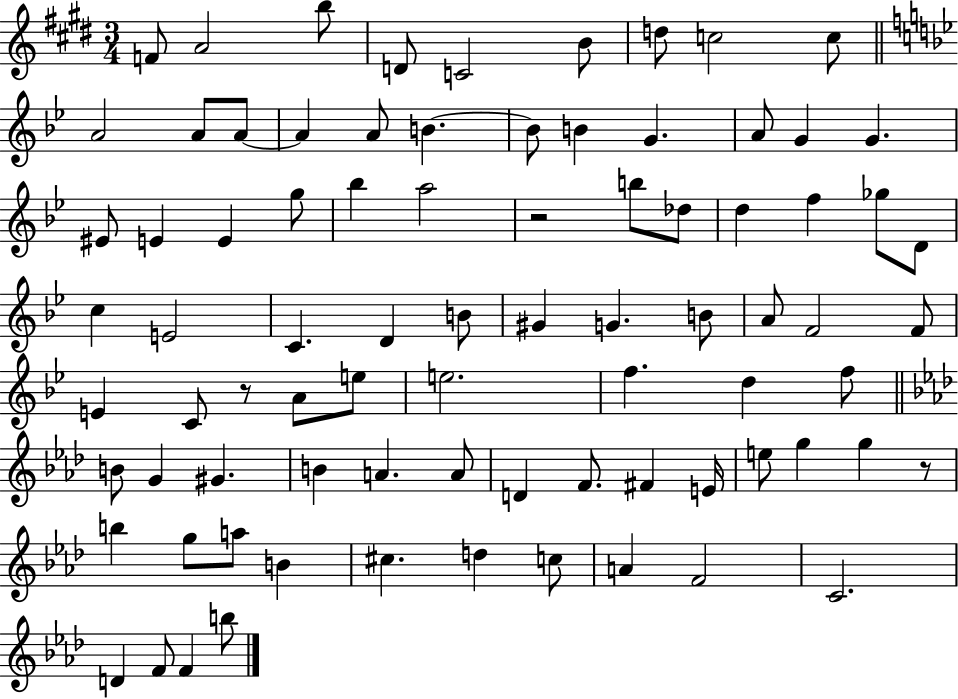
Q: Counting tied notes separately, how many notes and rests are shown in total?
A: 82